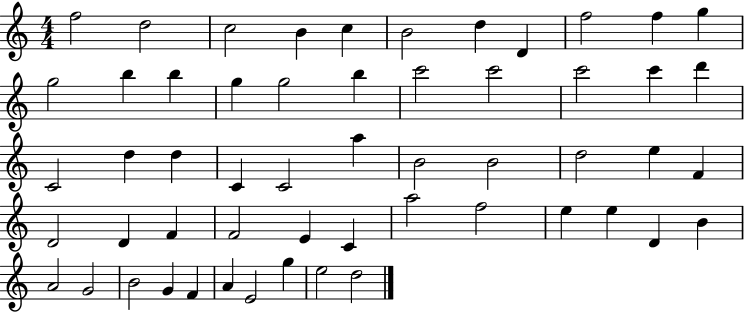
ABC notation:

X:1
T:
M:4/4
L:1/8
K:C
f4 d4 | c4 B2 c2 | B4 d2 D2 | f4 f2 g2 |
g4 b2 b2 | g2 g4 b2 | c'4 c'4 | c'4 c'2 d'2 |
C4 d2 d2 | C2 C4 a2 | B4 B4 | d4 e2 F2 |
D4 D2 F2 | F4 E2 C2 | a4 f4 | e2 e2 D2 B2 |
A4 G4 | B4 G2 F2 | A2 E4 g2 | e4 d4 |]